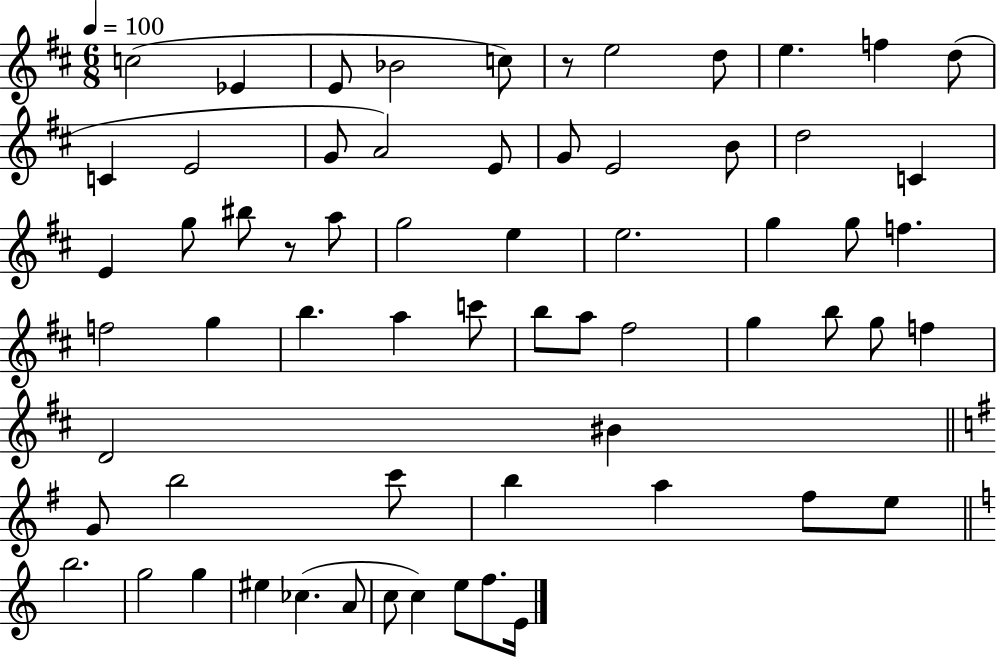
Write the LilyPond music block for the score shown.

{
  \clef treble
  \numericTimeSignature
  \time 6/8
  \key d \major
  \tempo 4 = 100
  c''2( ees'4 | e'8 bes'2 c''8) | r8 e''2 d''8 | e''4. f''4 d''8( | \break c'4 e'2 | g'8 a'2) e'8 | g'8 e'2 b'8 | d''2 c'4 | \break e'4 g''8 bis''8 r8 a''8 | g''2 e''4 | e''2. | g''4 g''8 f''4. | \break f''2 g''4 | b''4. a''4 c'''8 | b''8 a''8 fis''2 | g''4 b''8 g''8 f''4 | \break d'2 bis'4 | \bar "||" \break \key e \minor g'8 b''2 c'''8 | b''4 a''4 fis''8 e''8 | \bar "||" \break \key c \major b''2. | g''2 g''4 | eis''4 ces''4.( a'8 | c''8 c''4) e''8 f''8. e'16 | \break \bar "|."
}